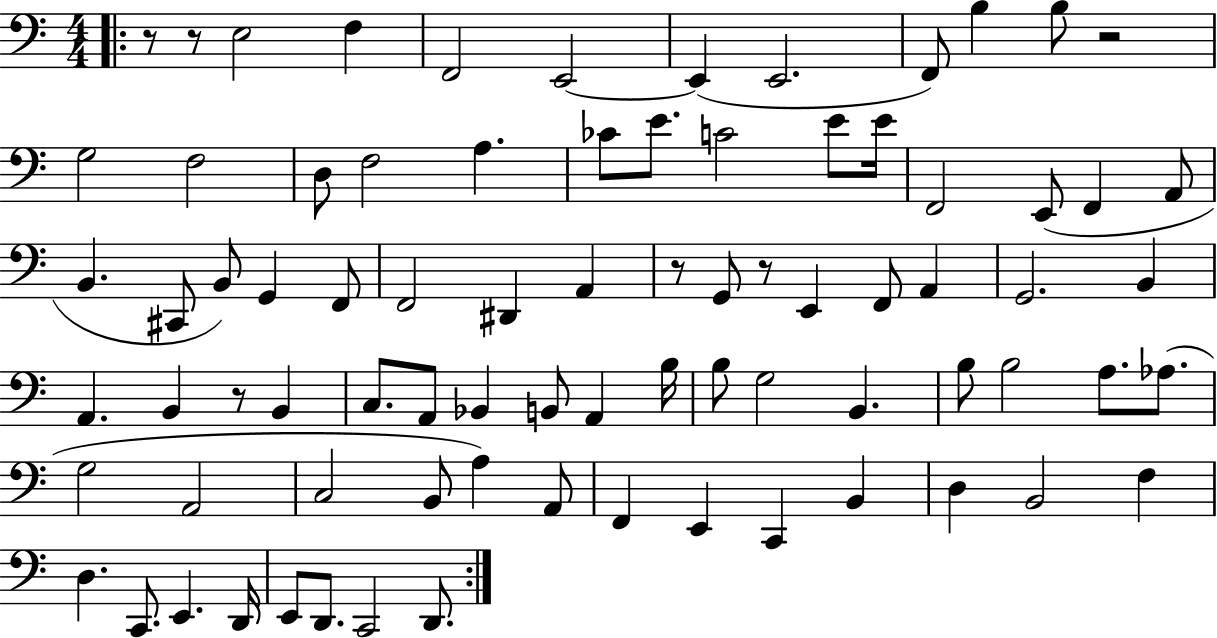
{
  \clef bass
  \numericTimeSignature
  \time 4/4
  \key c \major
  \repeat volta 2 { \bar ".|:" r8 r8 e2 f4 | f,2 e,2~ | e,4( e,2. | f,8) b4 b8 r2 | \break g2 f2 | d8 f2 a4. | ces'8 e'8. c'2 e'8 e'16 | f,2 e,8( f,4 a,8 | \break b,4. cis,8 b,8) g,4 f,8 | f,2 dis,4 a,4 | r8 g,8 r8 e,4 f,8 a,4 | g,2. b,4 | \break a,4. b,4 r8 b,4 | c8. a,8 bes,4 b,8 a,4 b16 | b8 g2 b,4. | b8 b2 a8. aes8.( | \break g2 a,2 | c2 b,8 a4) a,8 | f,4 e,4 c,4 b,4 | d4 b,2 f4 | \break d4. c,8. e,4. d,16 | e,8 d,8. c,2 d,8. | }
}